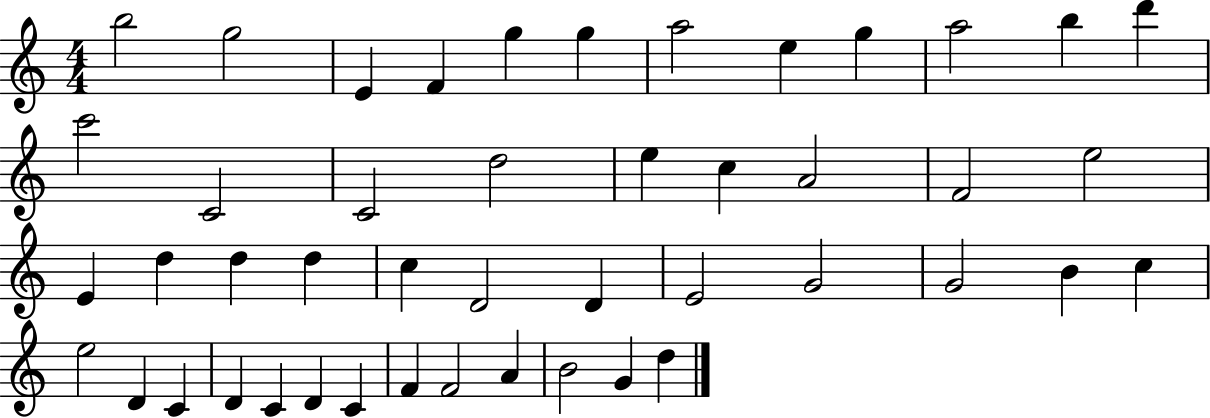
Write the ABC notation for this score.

X:1
T:
M:4/4
L:1/8
K:C
b4 g4 | E2 F2 g2 g2 | a4 e2 g2 | a4 b2 d'2 |
c'4 C4 | C4 d4 | e2 c2 A4 | F4 e4 |
E2 d2 d2 d2 | c2 D4 D2 | E4 G4 | G4 B2 c2 |
e4 D2 C2 | D2 C2 D2 C2 | F2 F4 A2 | B4 G2 d2 |]